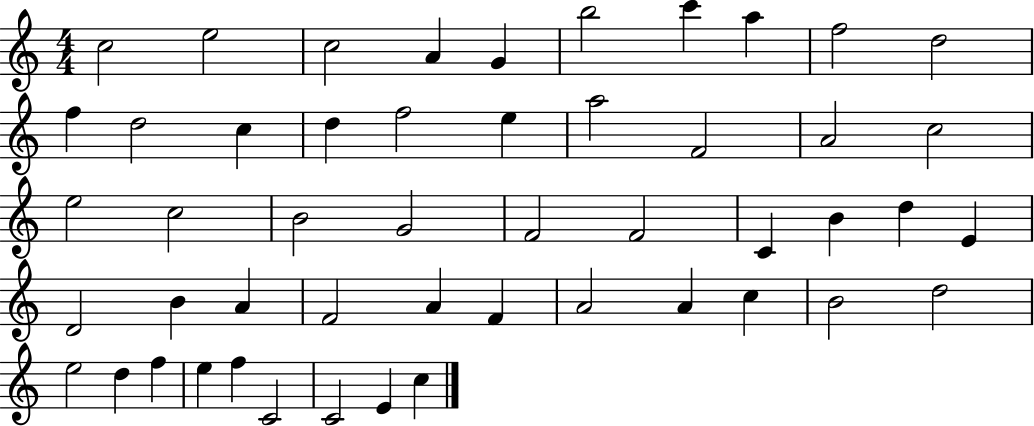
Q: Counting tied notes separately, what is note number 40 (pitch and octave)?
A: B4